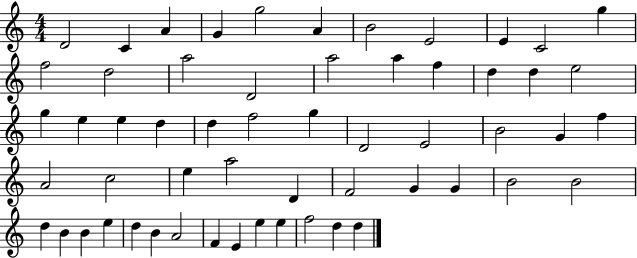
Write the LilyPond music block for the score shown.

{
  \clef treble
  \numericTimeSignature
  \time 4/4
  \key c \major
  d'2 c'4 a'4 | g'4 g''2 a'4 | b'2 e'2 | e'4 c'2 g''4 | \break f''2 d''2 | a''2 d'2 | a''2 a''4 f''4 | d''4 d''4 e''2 | \break g''4 e''4 e''4 d''4 | d''4 f''2 g''4 | d'2 e'2 | b'2 g'4 f''4 | \break a'2 c''2 | e''4 a''2 d'4 | f'2 g'4 g'4 | b'2 b'2 | \break d''4 b'4 b'4 e''4 | d''4 b'4 a'2 | f'4 e'4 e''4 e''4 | f''2 d''4 d''4 | \break \bar "|."
}